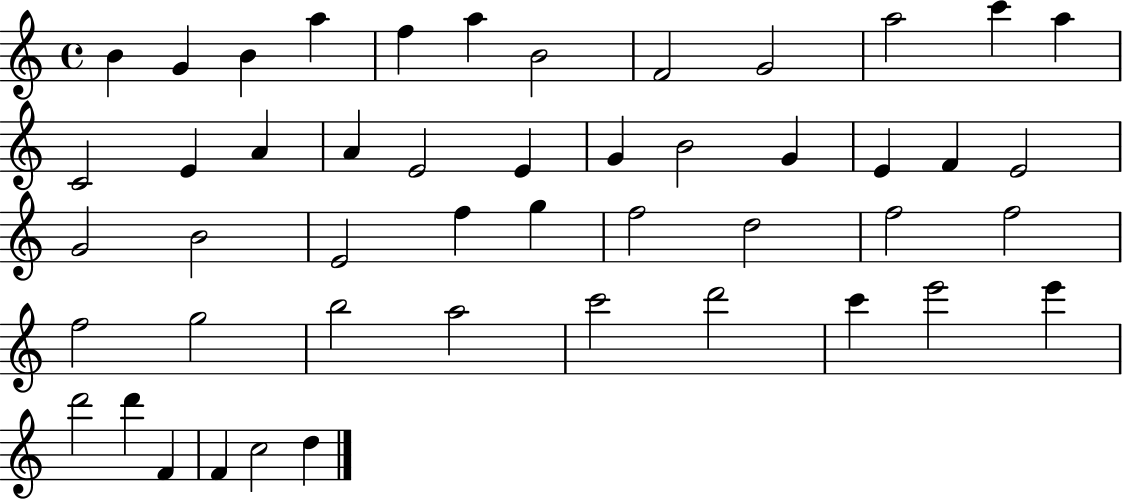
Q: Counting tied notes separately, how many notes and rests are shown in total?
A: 48